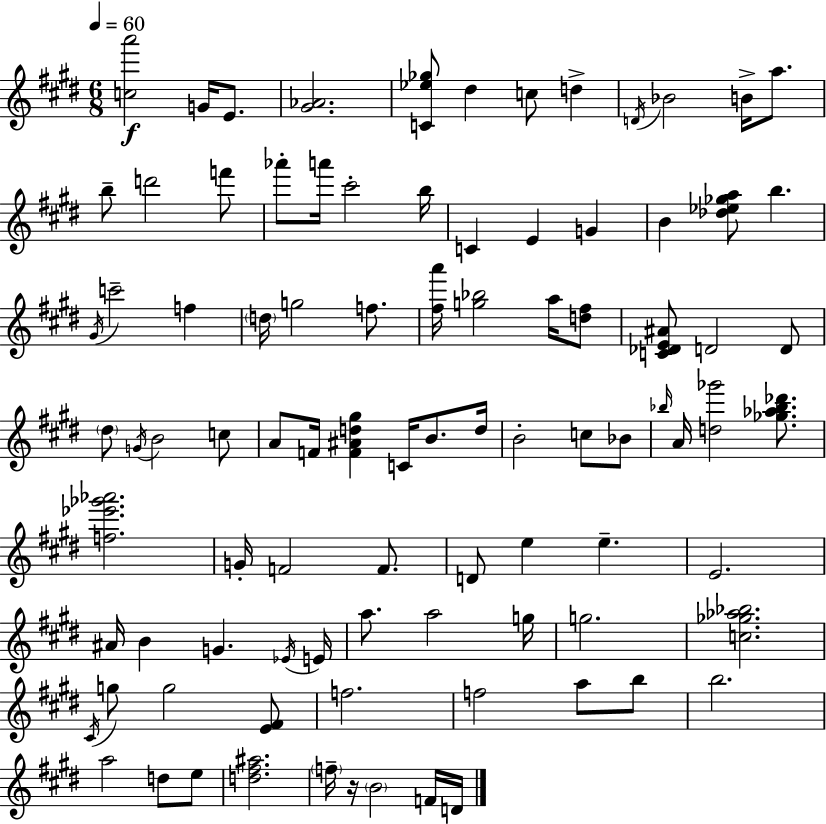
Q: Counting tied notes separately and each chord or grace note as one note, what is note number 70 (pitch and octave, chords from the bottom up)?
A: A5